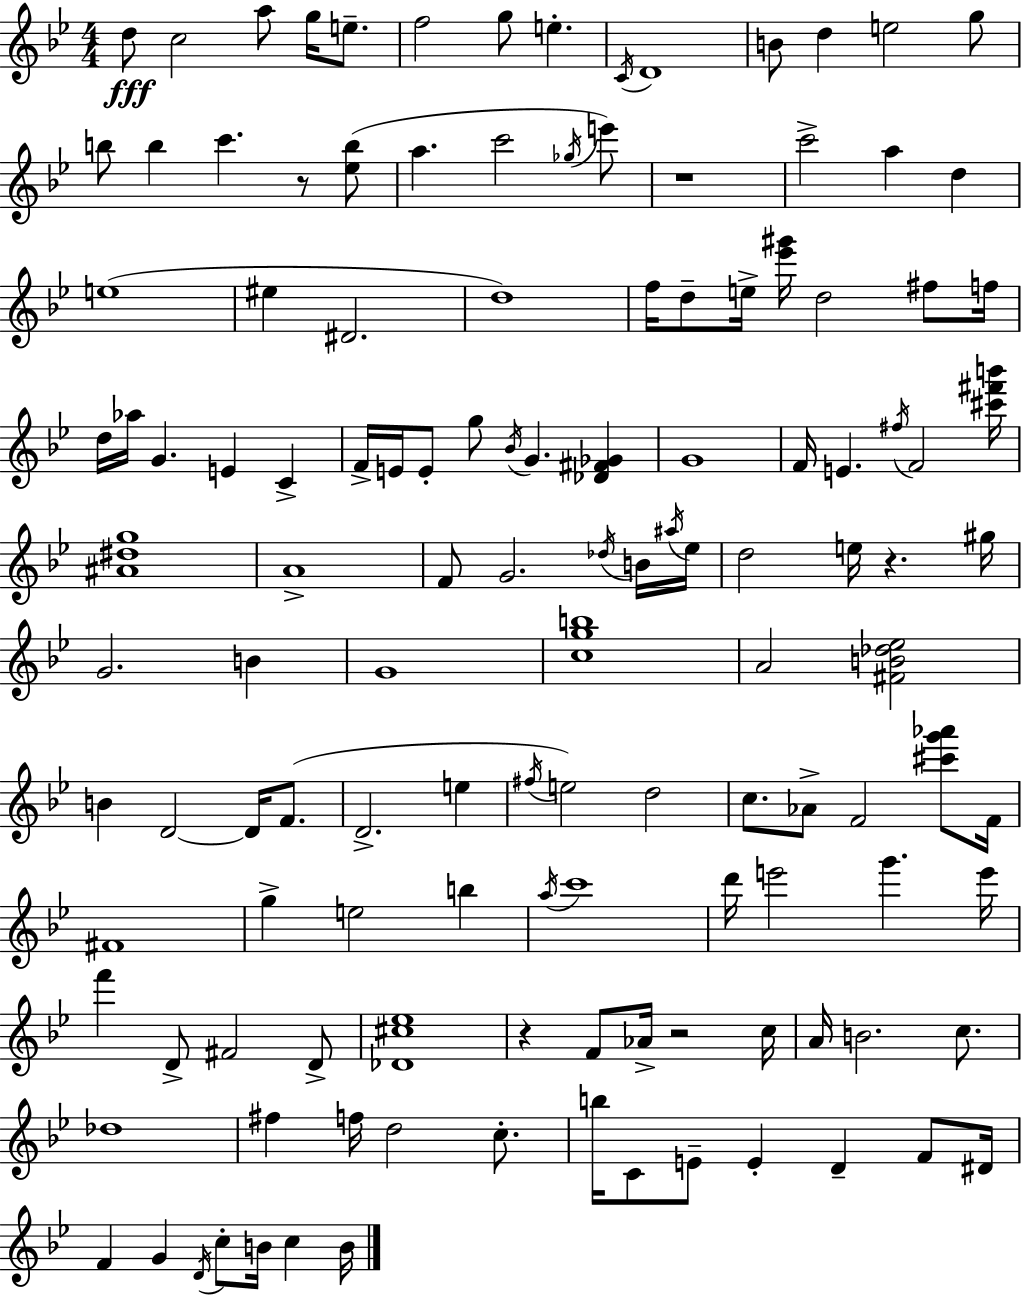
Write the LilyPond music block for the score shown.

{
  \clef treble
  \numericTimeSignature
  \time 4/4
  \key bes \major
  d''8\fff c''2 a''8 g''16 e''8.-- | f''2 g''8 e''4.-. | \acciaccatura { c'16 } d'1 | b'8 d''4 e''2 g''8 | \break b''8 b''4 c'''4. r8 <ees'' b''>8( | a''4. c'''2 \acciaccatura { ges''16 } e'''8) | r1 | c'''2-> a''4 d''4 | \break e''1( | eis''4 dis'2. | d''1) | f''16 d''8-- e''16-> <ees''' gis'''>16 d''2 fis''8 f''16 | \break d''16 aes''16 g'4. e'4 c'4-> | f'16-> e'16 e'8-. g''8 \acciaccatura { bes'16 } g'4. <des' fis' ges'>4 | g'1 | f'16 e'4. \acciaccatura { fis''16 } f'2 <cis''' fis''' b'''>16 | \break <ais' dis'' g''>1 | a'1-> | f'8 g'2. \acciaccatura { des''16 } b'16 \acciaccatura { ais''16 } ees''16 | d''2 e''16 r4. gis''16 | \break g'2. b'4 | g'1 | <c'' g'' b''>1 | a'2 <fis' b' des'' ees''>2 | \break b'4 d'2~ d'16 f'8.( | d'2.-> e''4 | \acciaccatura { fis''16 }) e''2 d''2 | c''8. aes'8-> f'2 <cis''' g''' aes'''>8 f'16 | \break fis'1 | g''4-> e''2 b''4 | \acciaccatura { a''16 } c'''1 | d'''16 e'''2 g'''4. e'''16 | \break f'''4 d'8-> fis'2 d'8-> | <des' cis'' ees''>1 | r4 f'8 aes'16-> r2 c''16 | a'16 b'2. c''8. | \break des''1 | fis''4 f''16 d''2 c''8.-. | b''16 c'8 e'8-- e'4-. d'4-- f'8 dis'16 | f'4 g'4 \acciaccatura { d'16 } c''8-. b'16 c''4 b'16 | \break \bar "|."
}